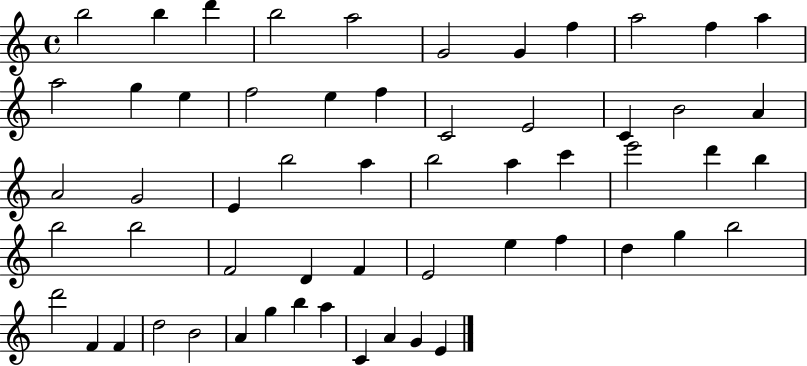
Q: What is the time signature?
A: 4/4